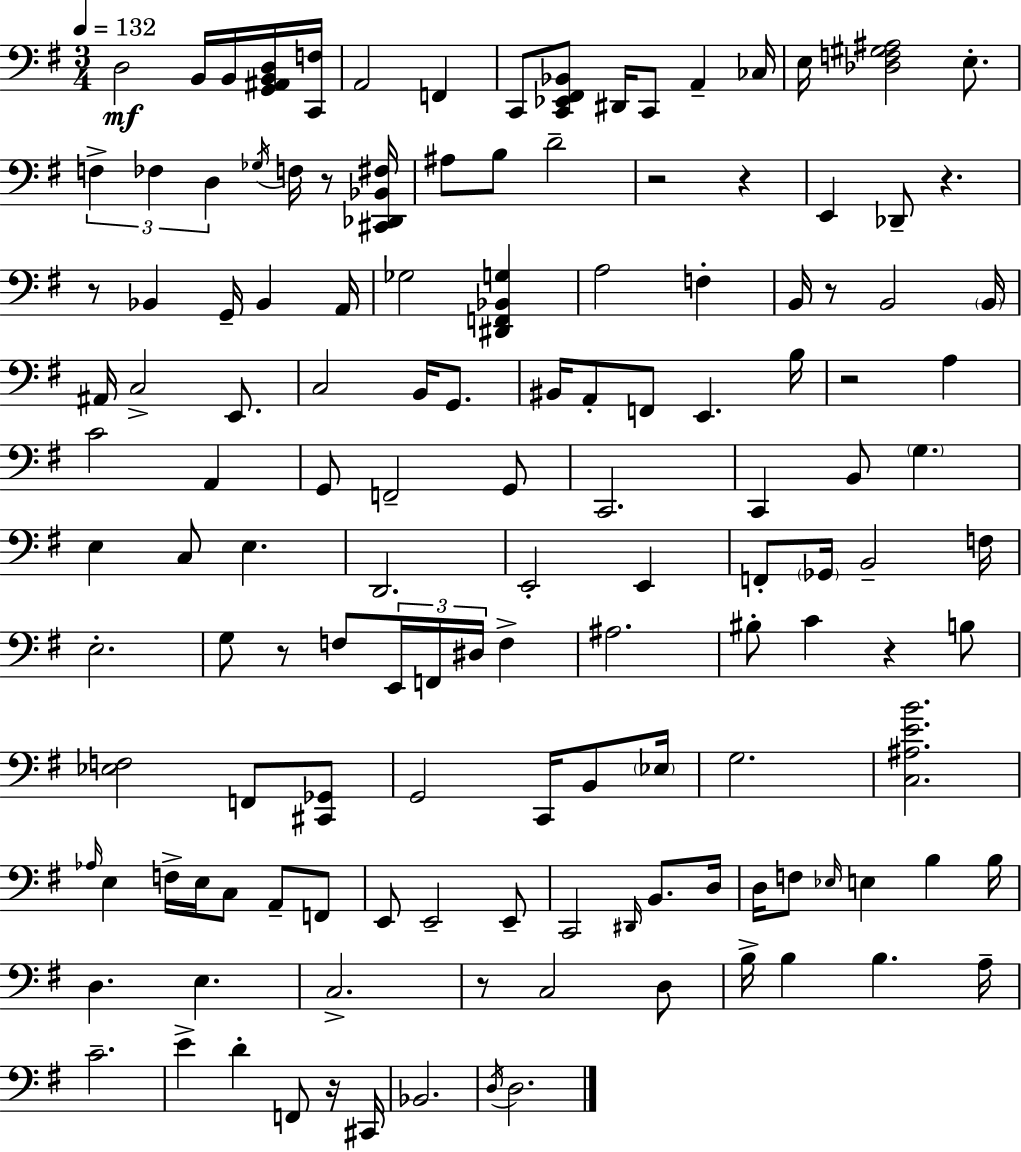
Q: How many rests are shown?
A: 11